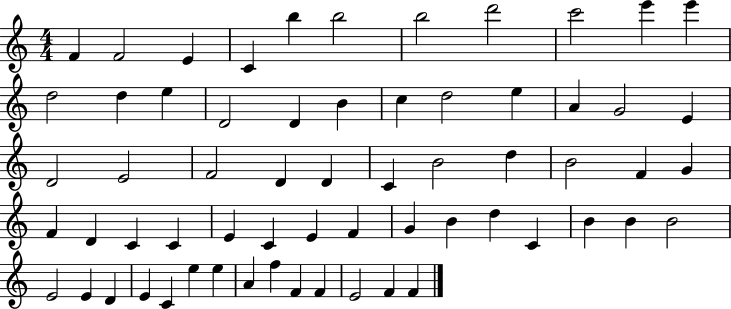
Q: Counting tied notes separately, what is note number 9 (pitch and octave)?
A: C6